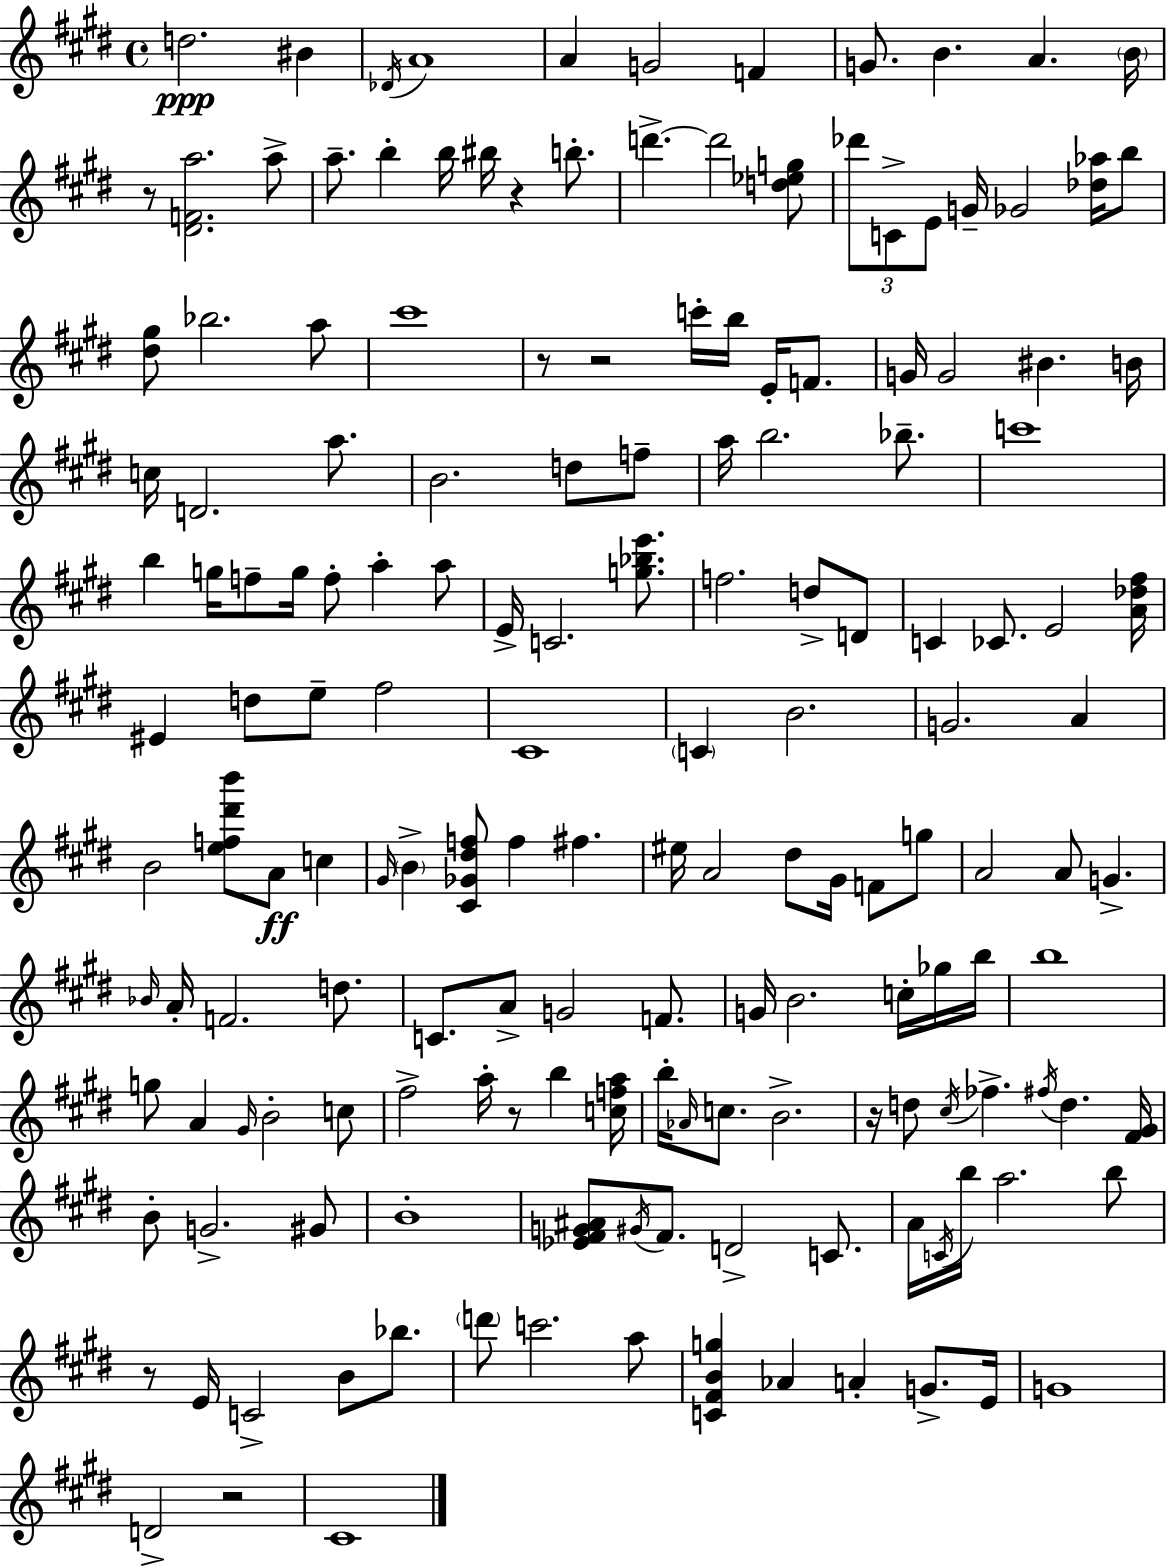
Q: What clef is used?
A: treble